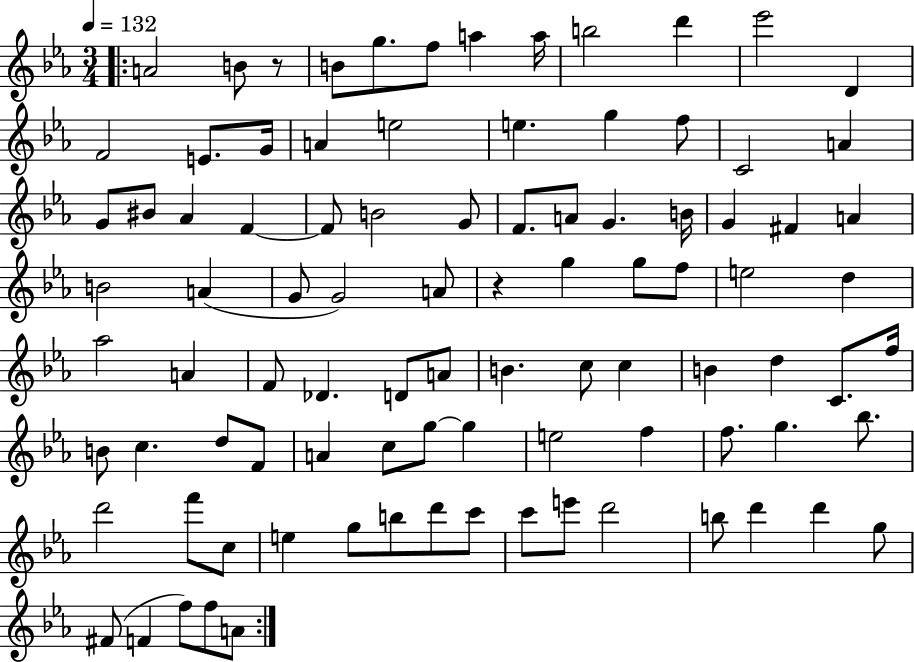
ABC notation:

X:1
T:
M:3/4
L:1/8
Q:1/4=132
K:Eb
|: =A4 =B z | =B g3/2 f =a2 =a/2 | =b4 d'2 | e'4 D2 |
F4 =E3/2 G/2 | =A2 =e4 | =e3 g2 f | C4 =A2 |
G ^B A2 F2- | F =B4 G | F3/2 =A G3 =B/2 | G2 ^F2 =A2 |
=B4 (=A2 | G G4) =A | z2 g2 g f | =e4 d2 |
a4 =A2 | F _D3 =D =A | =B3 c c2 | =B2 d2 C3/2 f/2 |
=B c3 d F | =A2 c g- g2 | =e4 f2 | f3/2 g3 b3/2 |
d'4 f' c | =e2 g =b d' c' | c' =e' d'4 | =b d'2 d'2 g |
(^F =F2 =f) =f =A :|